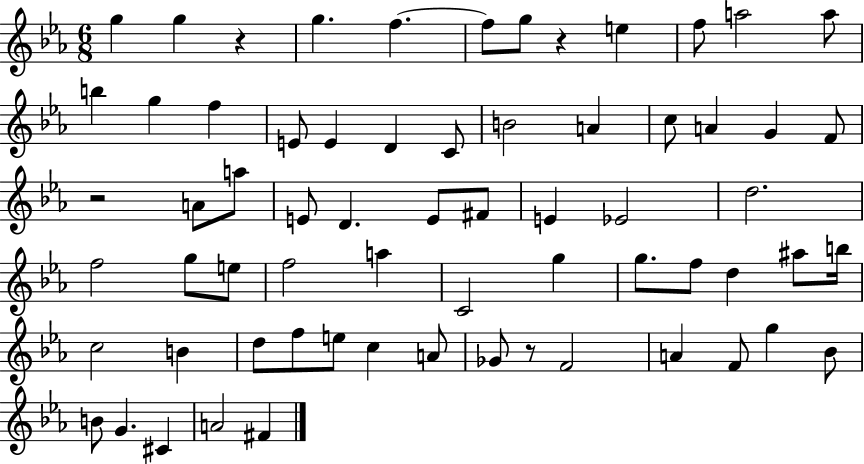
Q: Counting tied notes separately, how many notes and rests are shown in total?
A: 66